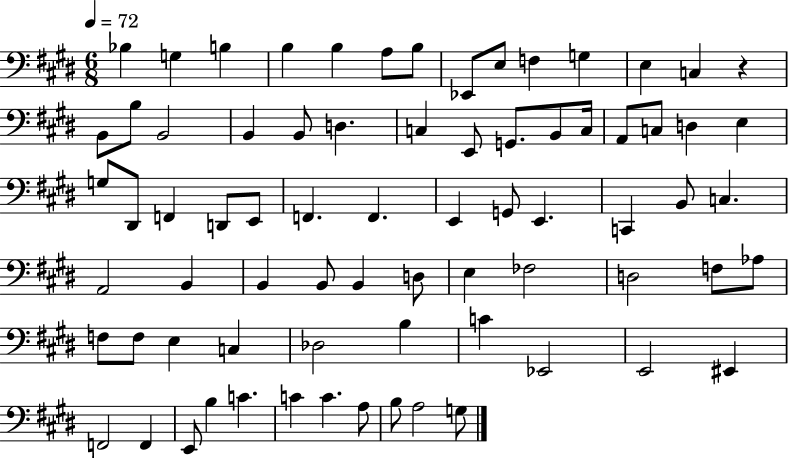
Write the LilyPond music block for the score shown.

{
  \clef bass
  \numericTimeSignature
  \time 6/8
  \key e \major
  \tempo 4 = 72
  bes4 g4 b4 | b4 b4 a8 b8 | ees,8 e8 f4 g4 | e4 c4 r4 | \break b,8 b8 b,2 | b,4 b,8 d4. | c4 e,8 g,8. b,8 c16 | a,8 c8 d4 e4 | \break g8 dis,8 f,4 d,8 e,8 | f,4. f,4. | e,4 g,8 e,4. | c,4 b,8 c4. | \break a,2 b,4 | b,4 b,8 b,4 d8 | e4 fes2 | d2 f8 aes8 | \break f8 f8 e4 c4 | des2 b4 | c'4 ees,2 | e,2 eis,4 | \break f,2 f,4 | e,8 b4 c'4. | c'4 c'4. a8 | b8 a2 g8 | \break \bar "|."
}